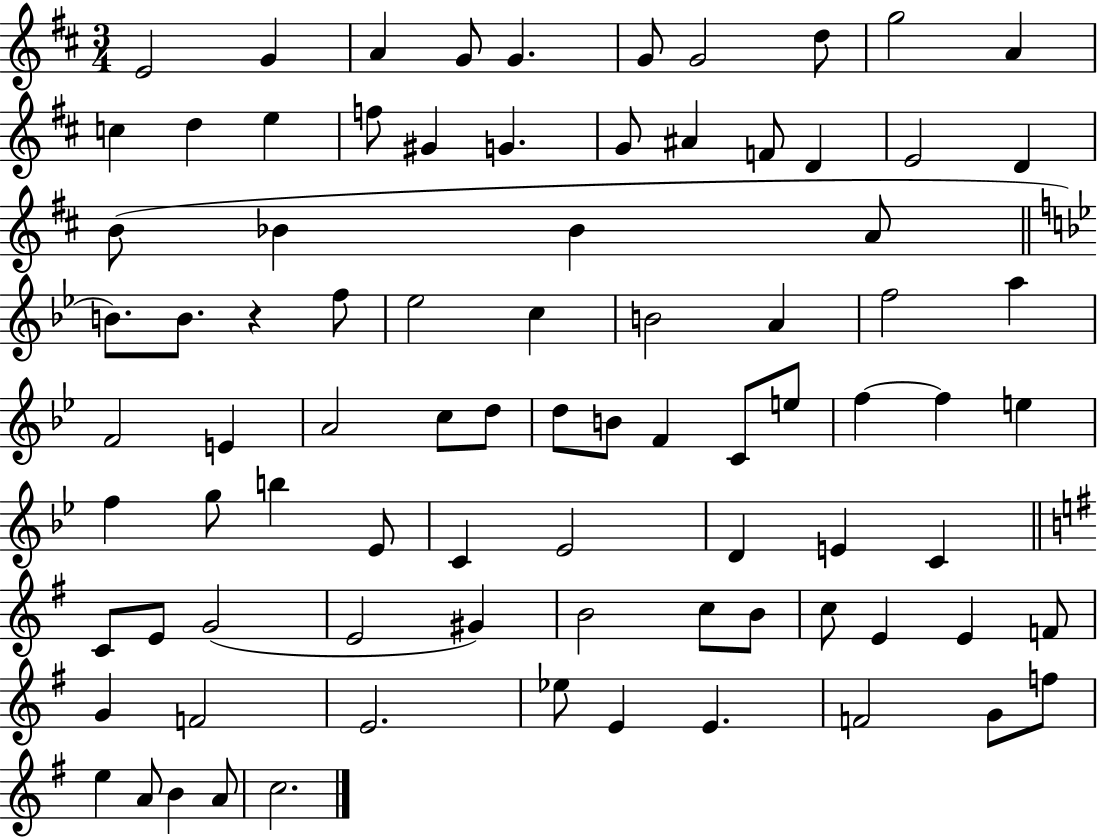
X:1
T:
M:3/4
L:1/8
K:D
E4 G2 | A2 G G3 | G G4 d | g4 A2 |
=c2 d2 e2 | =f ^G2 =G3 | G ^A2 =F D2 | E4 D2 |
(B _B2 _B2 A ||
K:Gm
=B3/2) =B3/2 z2 f | e4 c2 | =B4 A2 | f4 a2 |
F4 =E2 | A4 c d | d =B F2 C =e | f2- f2 =e2 |
f2 g =b2 E | C2 E4 | D2 =E2 C2 ||
K:G
C E (G4 | E4 ^G2) | B4 c B | c E2 E2 =F |
G2 =F4 | E6 | _e =E2 =E3 | =F4 G =f |
e2 A B2 A | c6 |]